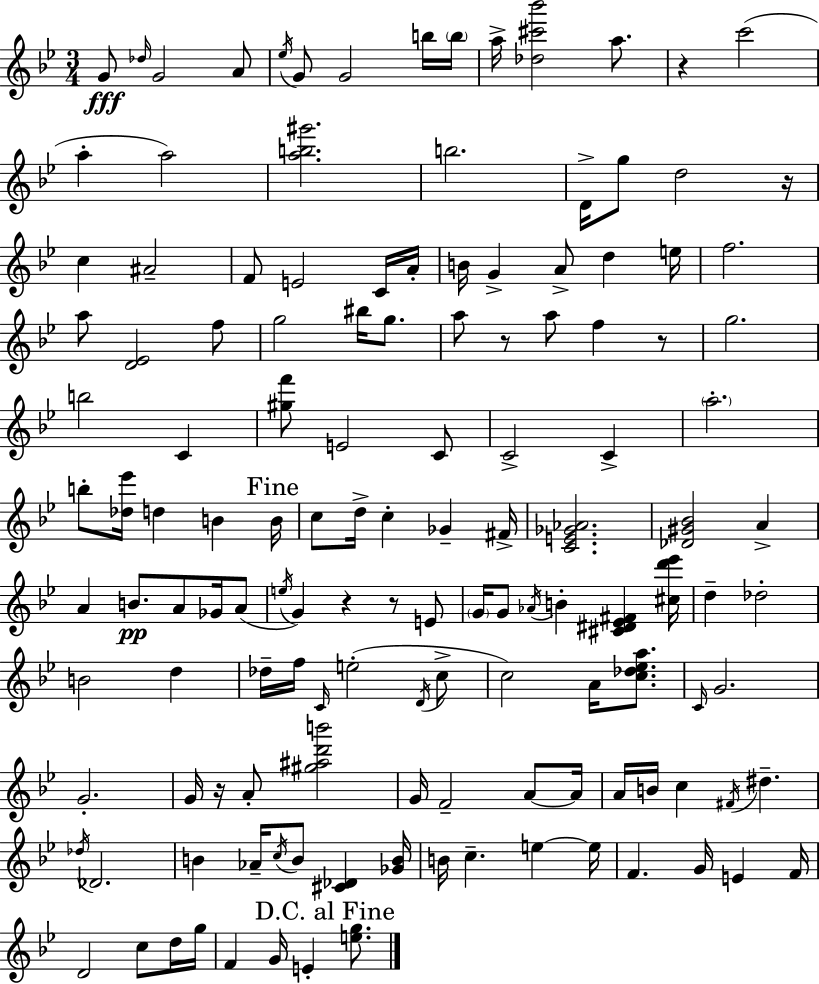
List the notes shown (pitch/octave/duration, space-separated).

G4/e {Db5/s} G4/h A4/e {Eb5/s} G4/e G4/h B5/s B5/s A5/s [Db5,C#6,Bb6]/h A5/e. R/q C6/h A5/q A5/h [A5,B5,G#6]/h. B5/h. D4/s G5/e D5/h R/s C5/q A#4/h F4/e E4/h C4/s A4/s B4/s G4/q A4/e D5/q E5/s F5/h. A5/e [D4,Eb4]/h F5/e G5/h B#5/s G5/e. A5/e R/e A5/e F5/q R/e G5/h. B5/h C4/q [G#5,F6]/e E4/h C4/e C4/h C4/q A5/h. B5/e [Db5,Eb6]/s D5/q B4/q B4/s C5/e D5/s C5/q Gb4/q F#4/s [C4,E4,Gb4,Ab4]/h. [Db4,G#4,Bb4]/h A4/q A4/q B4/e. A4/e Gb4/s A4/e {E5/s} G4/q R/q R/e E4/e G4/s G4/e {Ab4/s} B4/q [C#4,D#4,Eb4,F#4]/q [C#5,D6,Eb6]/s D5/q Db5/h B4/h D5/q Db5/s F5/s {C4/s} E5/h {D4/s} C5/e C5/h A4/s [C5,Db5,Eb5,A5]/e. {C4/s} G4/h. G4/h. G4/s R/s A4/e [G#5,A#5,D6,B6]/h G4/s F4/h A4/e A4/s A4/s B4/s C5/q {F#4/s} D#5/q. {Db5/s} Db4/h. B4/q Ab4/s {C5/s} B4/e [C#4,Db4]/q [Gb4,B4]/s B4/s C5/q. E5/q E5/s F4/q. G4/s E4/q F4/s D4/h C5/e D5/s G5/s F4/q G4/s E4/q [E5,G5]/e.